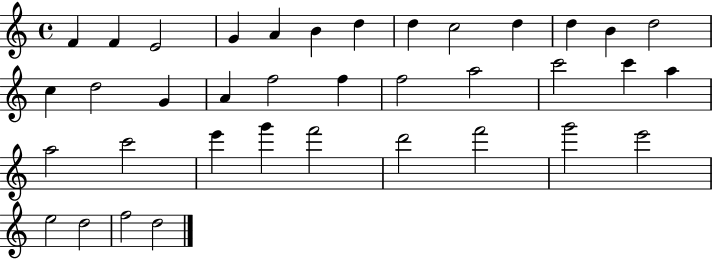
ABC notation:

X:1
T:
M:C
L:1/8
K:C
F2 F2 E4 | G2 A2 B2 d2 | d2 c4 d2 | d2 B2 d4 |
c2 d4 G2 | A2 f4 f2 | f4 a4 | c'4 c'2 a2 |
a4 c'4 | e'2 g'2 f'4 | d'4 f'4 | g'4 e'4 |
e4 d4 | f4 d4 |]